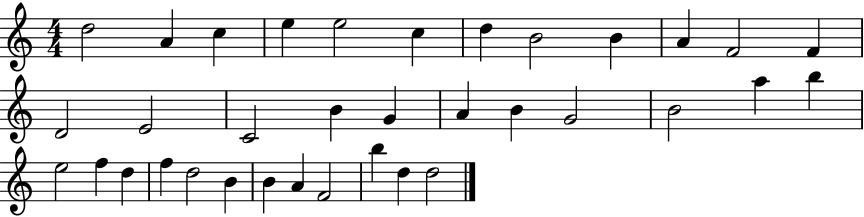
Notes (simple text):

D5/h A4/q C5/q E5/q E5/h C5/q D5/q B4/h B4/q A4/q F4/h F4/q D4/h E4/h C4/h B4/q G4/q A4/q B4/q G4/h B4/h A5/q B5/q E5/h F5/q D5/q F5/q D5/h B4/q B4/q A4/q F4/h B5/q D5/q D5/h